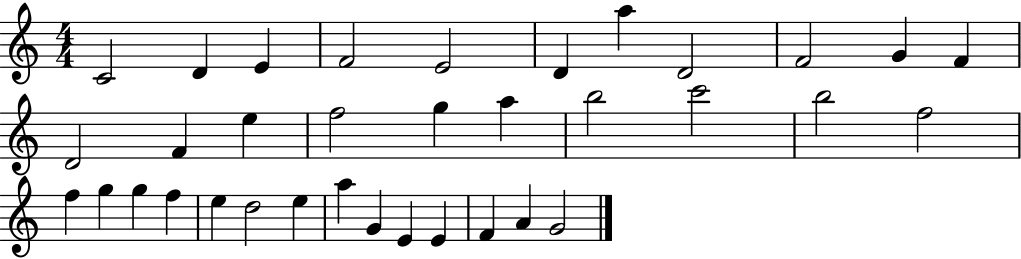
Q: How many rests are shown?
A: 0